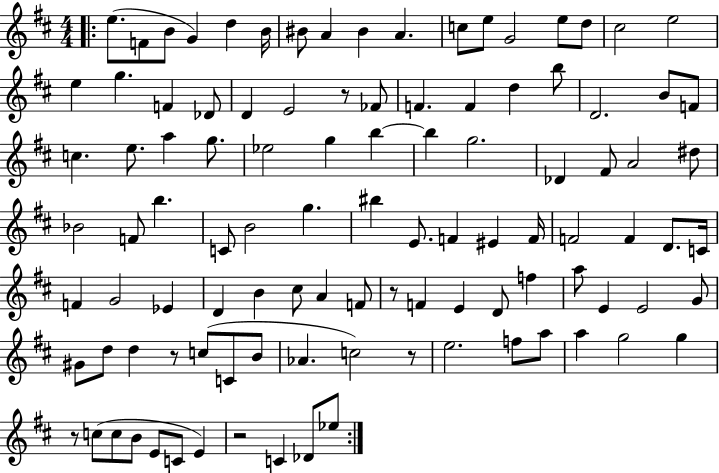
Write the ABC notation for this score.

X:1
T:
M:4/4
L:1/8
K:D
|: (e3/2 =F B G2) d2 B/2 | ^B A2 ^B2 A3 | =c e G4 e d | c4 e4 |
e2 g3 =F2 _D | D2 E4 z _F | =F3 =F2 d2 b | D6 B =F |
=c3 e3/2 a2 g3/2 | _e4 g2 b2- | b2 g6 | _D2 F A4 ^d |
_B4 =F =b3 | =C B4 g3 | ^b2 E3/2 =F2 ^E2 =F/2 | =F4 =F2 D3/2 =C/2 |
=F2 G4 _E2 | D2 B2 c A2 =F | z =F2 E2 D =f2 | a E2 E4 G |
^G d d2 z (=c =C B | _A3 =c4) z | e6 =f a | a2 g4 g2 |
z (=c =c B E =C E2) | z4 =C2 _D _e :|